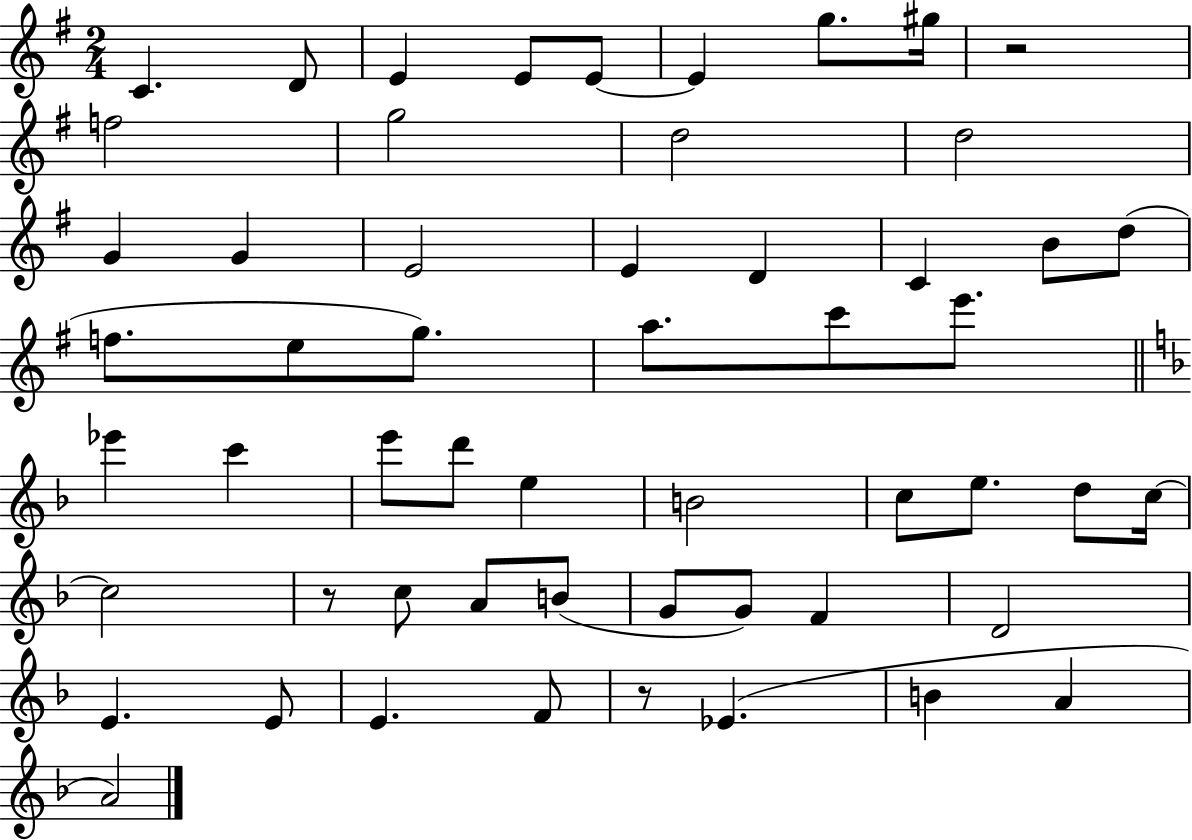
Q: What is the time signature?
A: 2/4